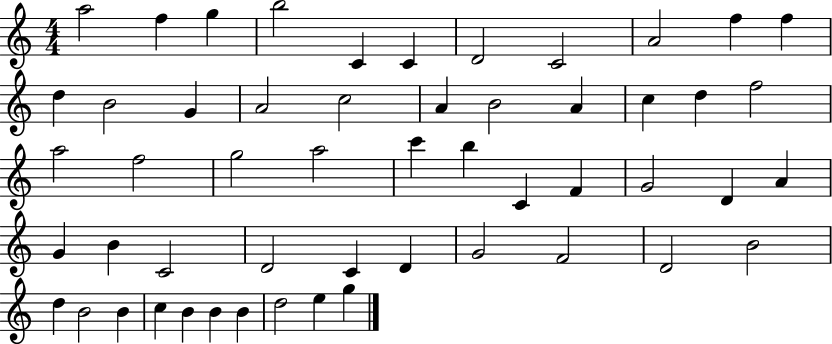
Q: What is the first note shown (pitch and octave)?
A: A5